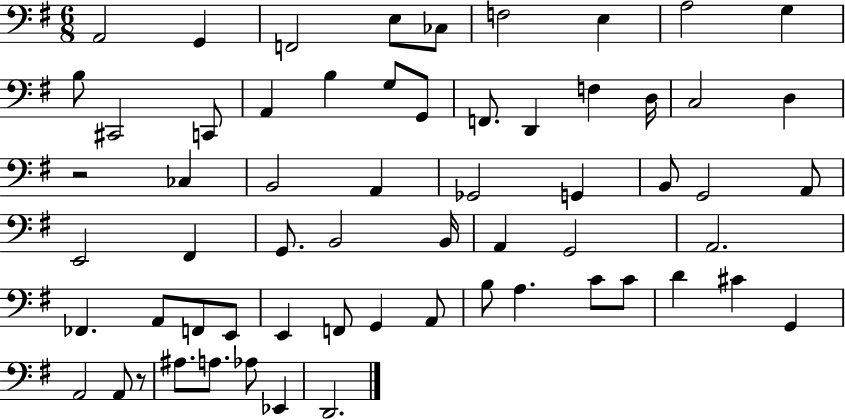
{
  \clef bass
  \numericTimeSignature
  \time 6/8
  \key g \major
  a,2 g,4 | f,2 e8 ces8 | f2 e4 | a2 g4 | \break b8 cis,2 c,8 | a,4 b4 g8 g,8 | f,8. d,4 f4 d16 | c2 d4 | \break r2 ces4 | b,2 a,4 | ges,2 g,4 | b,8 g,2 a,8 | \break e,2 fis,4 | g,8. b,2 b,16 | a,4 g,2 | a,2. | \break fes,4. a,8 f,8 e,8 | e,4 f,8 g,4 a,8 | b8 a4. c'8 c'8 | d'4 cis'4 g,4 | \break a,2 a,8 r8 | ais8. a8. aes8 ees,4 | d,2. | \bar "|."
}